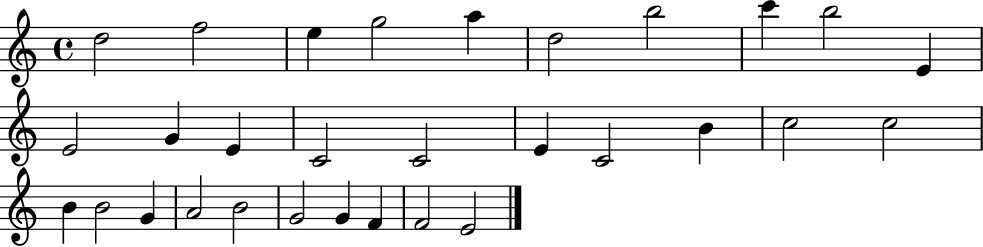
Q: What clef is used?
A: treble